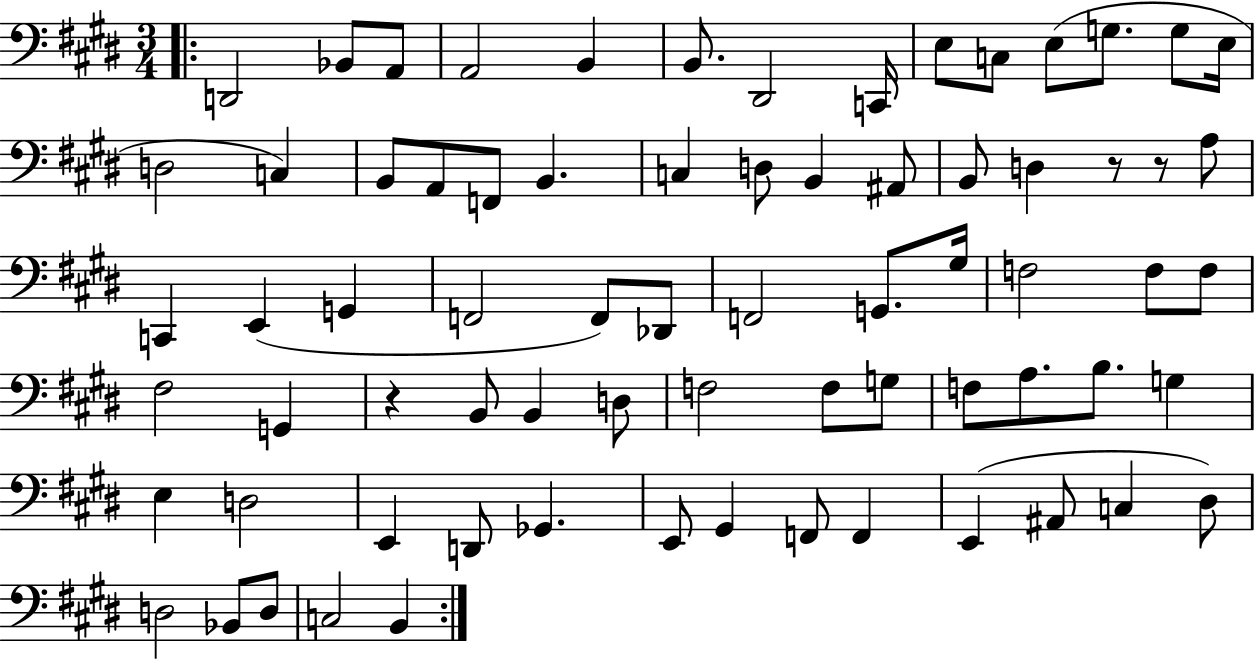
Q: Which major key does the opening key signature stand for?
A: E major